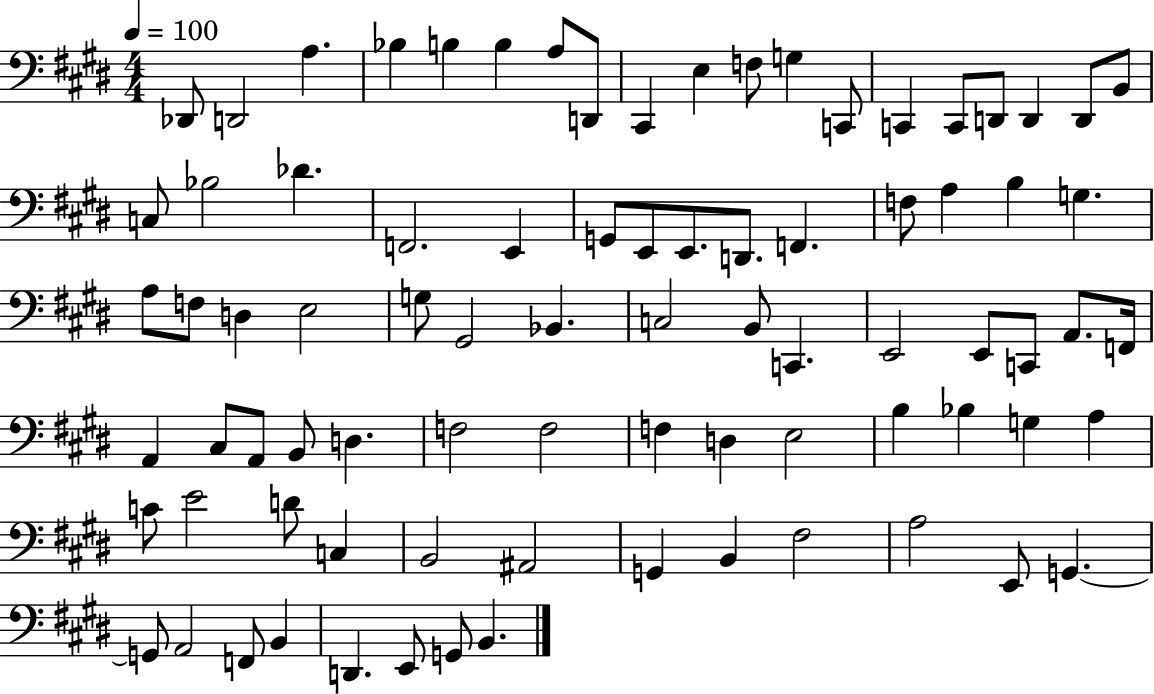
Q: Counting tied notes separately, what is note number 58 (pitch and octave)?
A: E3